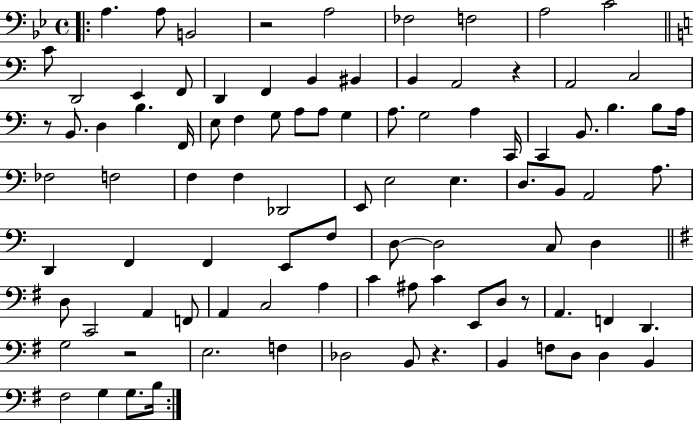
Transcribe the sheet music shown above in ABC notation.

X:1
T:
M:C
L:1/8
K:Bb clef=bass
|: A,3 A, =B,,4 | z4 A,4 | _F,4 =F,4 | A,4 C4 ||
K:C clef=bass
C D,,4 E,,2 F,, | D,,2 F,,2 B,,2 ^B,,2 | B,,2 A,,4 z2 | A,,4 C,4 |
z B,,3/2 D,2 B,3 F,,/2 | E, F,2 G, A, A, G,2 | A,3/2 G,4 A,2 C,,/2 | C,,2 B,,3/2 B,3 B, A,/2 |
_F,4 =F,4 | F,2 F,2 _D,,4 | E,, E,4 E,3 | D,3/2 B,, A,,4 A,3/2 |
D,,2 F,,2 F,,2 E,, F, | D,- D,4 C, D,2 ||
K:Em clef=bass
D, C,,4 A,,2 =F,, | A,,2 C,4 A,2 | C2 ^A, C2 E,, D, z | A,,3 =F,,2 D,,3 |
G,4 z4 | E,6 =F,2 | _D,4 B,, z3 | B,,2 =F, D, D,2 B,,2 |
F,4 G,2 G,3/2 B,/2 :|